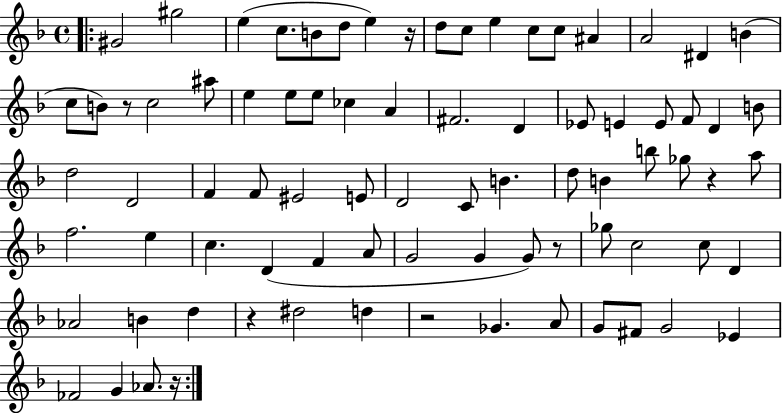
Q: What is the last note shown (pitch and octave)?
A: Ab4